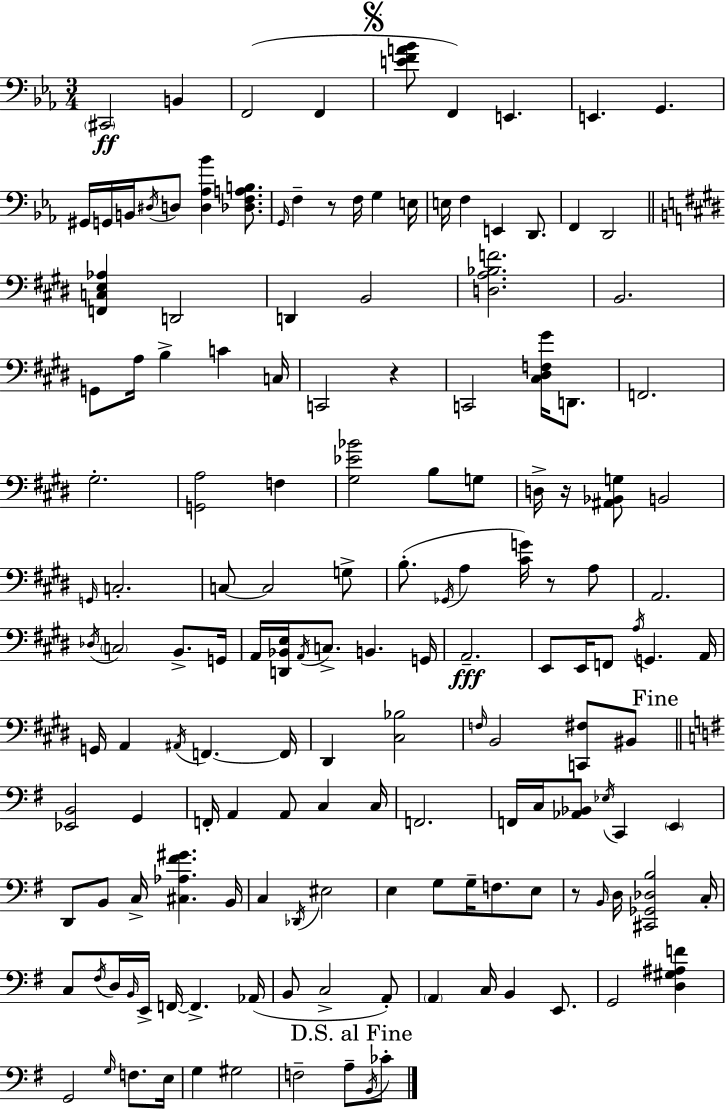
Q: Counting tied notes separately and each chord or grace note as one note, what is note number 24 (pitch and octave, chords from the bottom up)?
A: E2